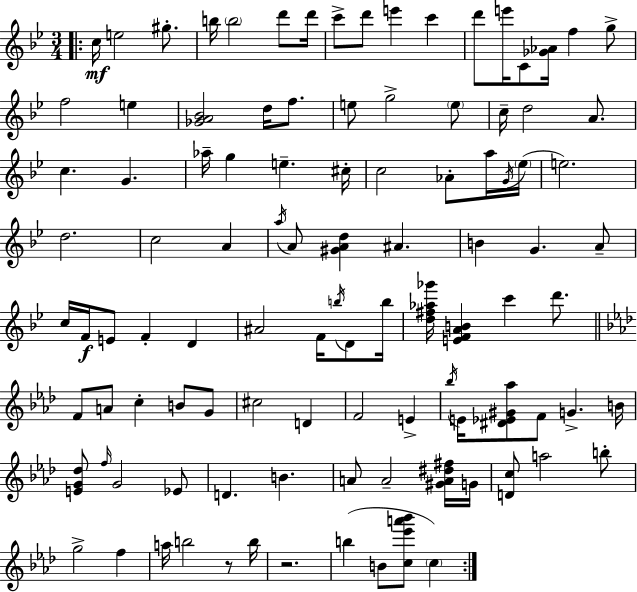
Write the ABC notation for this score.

X:1
T:
M:3/4
L:1/8
K:Bb
|: !mf!c/2 =e4 .^g3/2 | =b/2 =b4 d' d'/2 | !accent!c' d' =e'2 c'2 | d' =e'/2 C [_G_A]/2 f2 !accent!=g |
f4 =e2 | [_GAB]4 d/2 f3/2 | =e !accent!g4 =e | !tenuto!c/2 d4 A3/2 |
c3 G3 | !tenuto!_a/2 g2 !tenuto!=e3 .^c/2 | c4 ._A =a/2 {/G/2} (e/2 | =e6) |
d6 | c4 A2 | {/a/2} A [^GAd]2 ^A3 | =B2 G3 !tenuto!A |
c/2 !f!F/2 =E .F2 D2 | ^A4 F/2 {/=b/2} D =b/2 | [d^f_a_g']/2 [=E=F=A=B]2 c'2 d'3/2 ||
K:Ab
F =A .c2 =B G | ^c4 =D2 | F4 !accent!=E2 | {/b/2} =E/2 [^D_E^Ga] F !accent!=G3 =B/2 |
[=EGd] {f/2} G4 _E | =D3 =B3 | =A !tenuto!=A4 [^G=A^d^f]/2 =G/2 | [=Dc] =a4 .=b |
!accent!g4 f2 | =a/2 =b4 z =b/2 | z6 | (=b2 =B [ce'=a'_b'] c2) :|